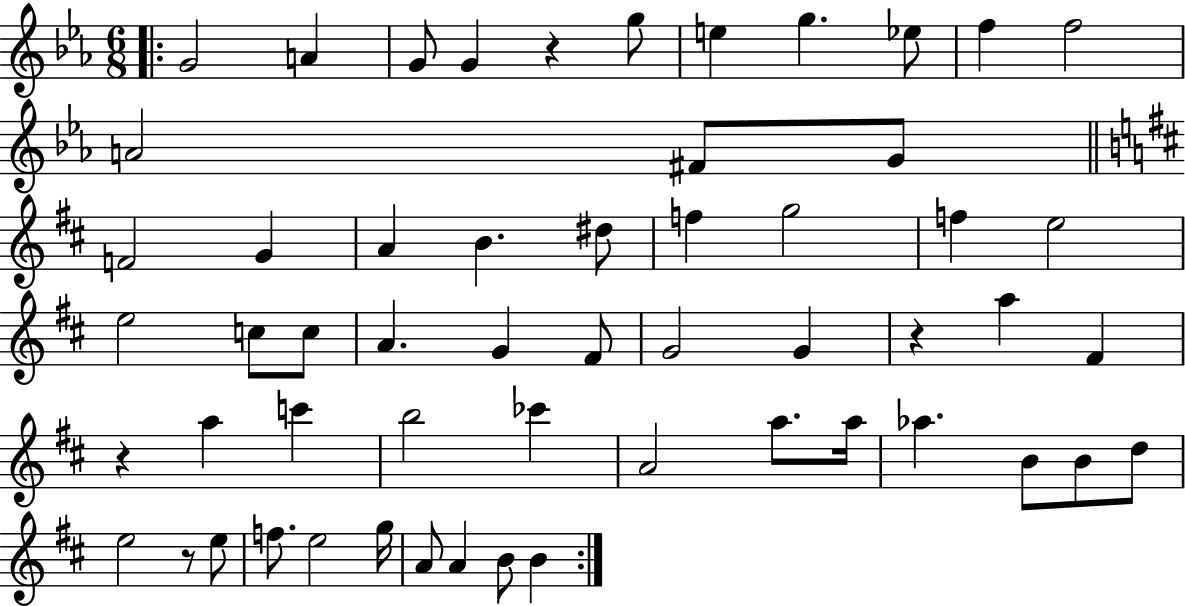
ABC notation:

X:1
T:
M:6/8
L:1/8
K:Eb
|: G4 =A2 | G G2 z2 g | =e2 g3 _e | f2 f4 |
=A4 ^F G ||
K:D
=F4 G2 | A2 B3 ^d | =f2 g4 | =f2 e4 |
e4 =c =c | A3 G2 F | G4 G2 | z2 a2 F2 |
z2 a2 =c'2 | b4 _c'2 | A4 a3/2 a/2 | _a3 B B d |
e4 z e | =f3/2 e4 g/2 | A A2 B B2 :|